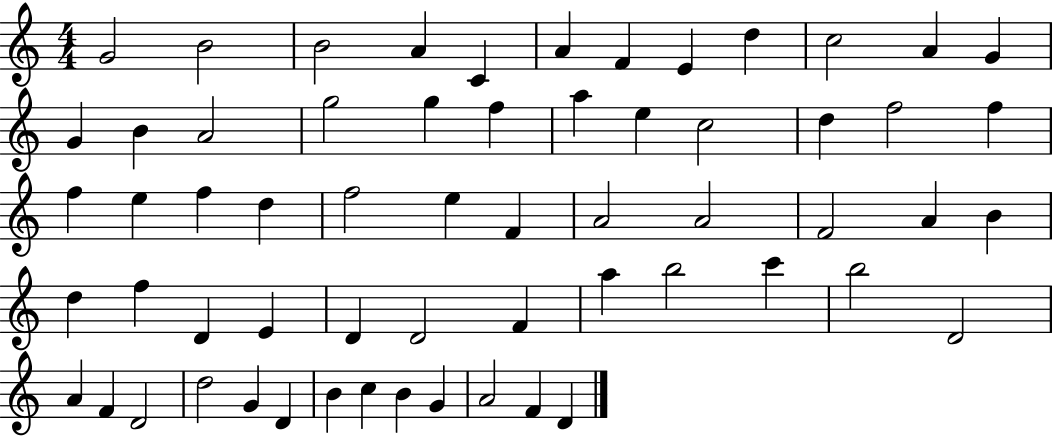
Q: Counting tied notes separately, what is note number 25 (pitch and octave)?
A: F5